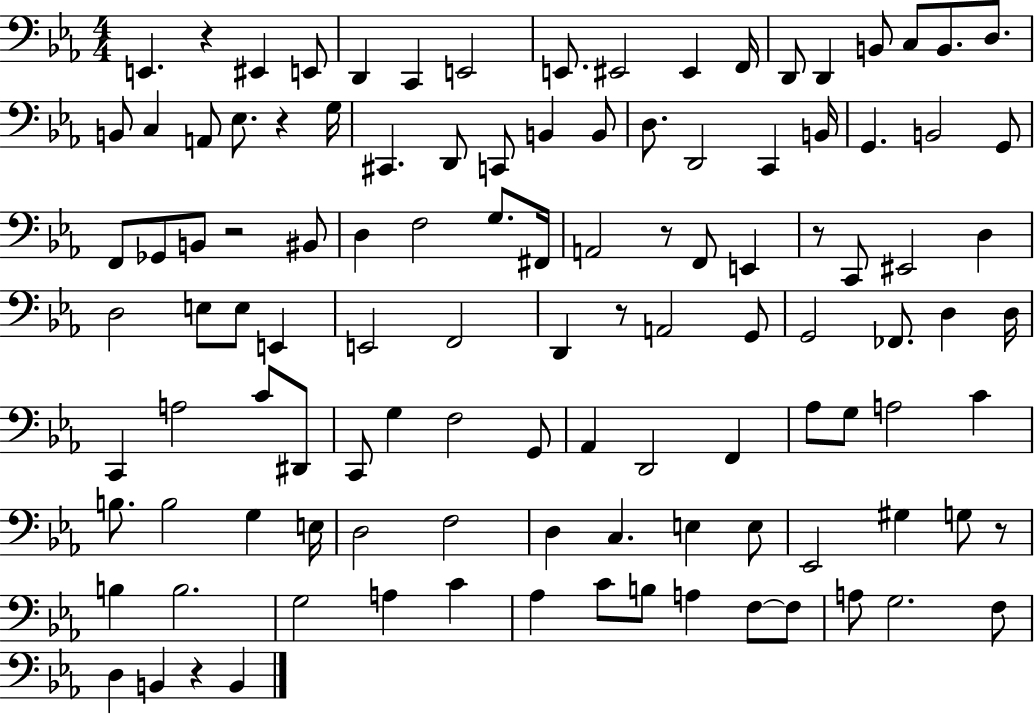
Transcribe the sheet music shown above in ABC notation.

X:1
T:
M:4/4
L:1/8
K:Eb clef=bass
=E,,3 z2 ^E,,2 =E,, | D,,2 C,,2 =E,,4 | =E,,3/2 ^E,,4 ^E,,2 F,,/2 | D,, D,,2 =B,, C, =B,,3/2 D,3/2 |
=B,, C,2 =A,, E,3/2 z2 G,/2 | ^C,,3 D,, =C,, =B,,2 =B,, | D,3/2 D,,4 C,,2 =B,,/2 | G,,3 =B,,4 G,, |
F,, _G,, =B,, z4 ^B,, | D,2 F,4 G,3/2 ^F,,/2 | =A,,4 z F,, =E,,2 | z C,, ^E,,4 D,2 |
D,4 =E, =E, =E,,2 | =E,,4 F,,4 | D,,2 z =A,,4 G,, | G,,4 _F,,3/2 D,2 D,/2 |
C,,2 =A,4 C ^D,, | C,, G,2 F,4 G,, | A,,2 D,,4 F,,2 | A, G, =A,4 C2 |
=B,3/2 =B,4 G,2 =E,/2 | D,4 F,4 | D,2 C,3 =E,2 =E, | E,,4 ^G,2 =G, z |
=B,2 =B,6 | G,4 =A,2 C2 | A,2 C =B, =A,2 F,- F, | =A, G,6 F, |
D,2 =B,,2 z2 =B,,2 |]